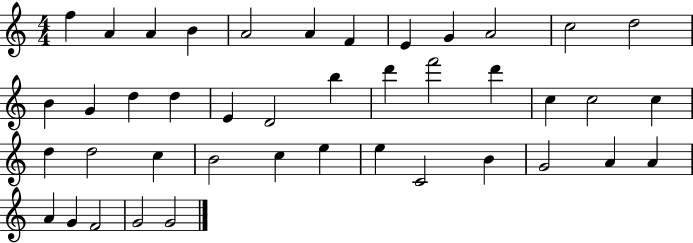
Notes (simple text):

F5/q A4/q A4/q B4/q A4/h A4/q F4/q E4/q G4/q A4/h C5/h D5/h B4/q G4/q D5/q D5/q E4/q D4/h B5/q D6/q F6/h D6/q C5/q C5/h C5/q D5/q D5/h C5/q B4/h C5/q E5/q E5/q C4/h B4/q G4/h A4/q A4/q A4/q G4/q F4/h G4/h G4/h